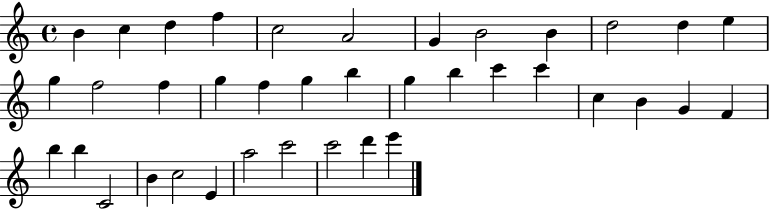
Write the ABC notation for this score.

X:1
T:
M:C
L:1/8
K:C
B2 c2 d2 f2 | c4 A4 | G2 B4 B2 | d4 d2 e2 |
g2 f4 f2 | g2 f2 g2 b2 | g2 b2 c'2 c'2 | c2 B2 G2 F2 |
b2 b2 C4 | B2 c4 E2 | a4 c'4 | c'4 d'2 e'2 |]